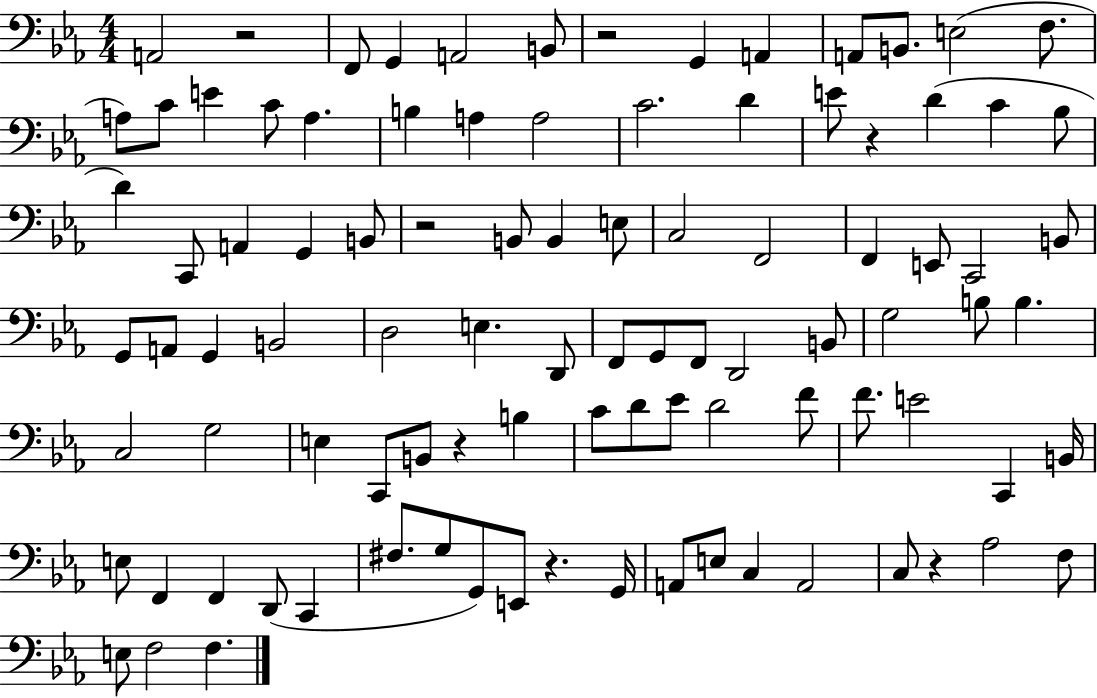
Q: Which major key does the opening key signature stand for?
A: Eb major